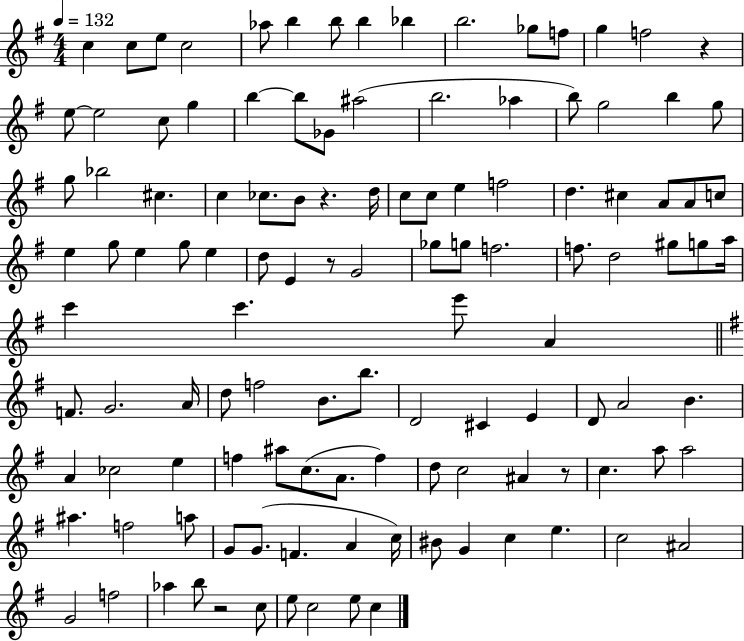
C5/q C5/e E5/e C5/h Ab5/e B5/q B5/e B5/q Bb5/q B5/h. Gb5/e F5/e G5/q F5/h R/q E5/e E5/h C5/e G5/q B5/q B5/e Gb4/e A#5/h B5/h. Ab5/q B5/e G5/h B5/q G5/e G5/e Bb5/h C#5/q. C5/q Cb5/e. B4/e R/q. D5/s C5/e C5/e E5/q F5/h D5/q. C#5/q A4/e A4/e C5/e E5/q G5/e E5/q G5/e E5/q D5/e E4/q R/e G4/h Gb5/e G5/e F5/h. F5/e. D5/h G#5/e G5/e A5/s C6/q C6/q. E6/e A4/q F4/e. G4/h. A4/s D5/e F5/h B4/e. B5/e. D4/h C#4/q E4/q D4/e A4/h B4/q. A4/q Cb5/h E5/q F5/q A#5/e C5/e. A4/e. F5/q D5/e C5/h A#4/q R/e C5/q. A5/e A5/h A#5/q. F5/h A5/e G4/e G4/e. F4/q. A4/q C5/s B#4/e G4/q C5/q E5/q. C5/h A#4/h G4/h F5/h Ab5/q B5/e R/h C5/e E5/e C5/h E5/e C5/q